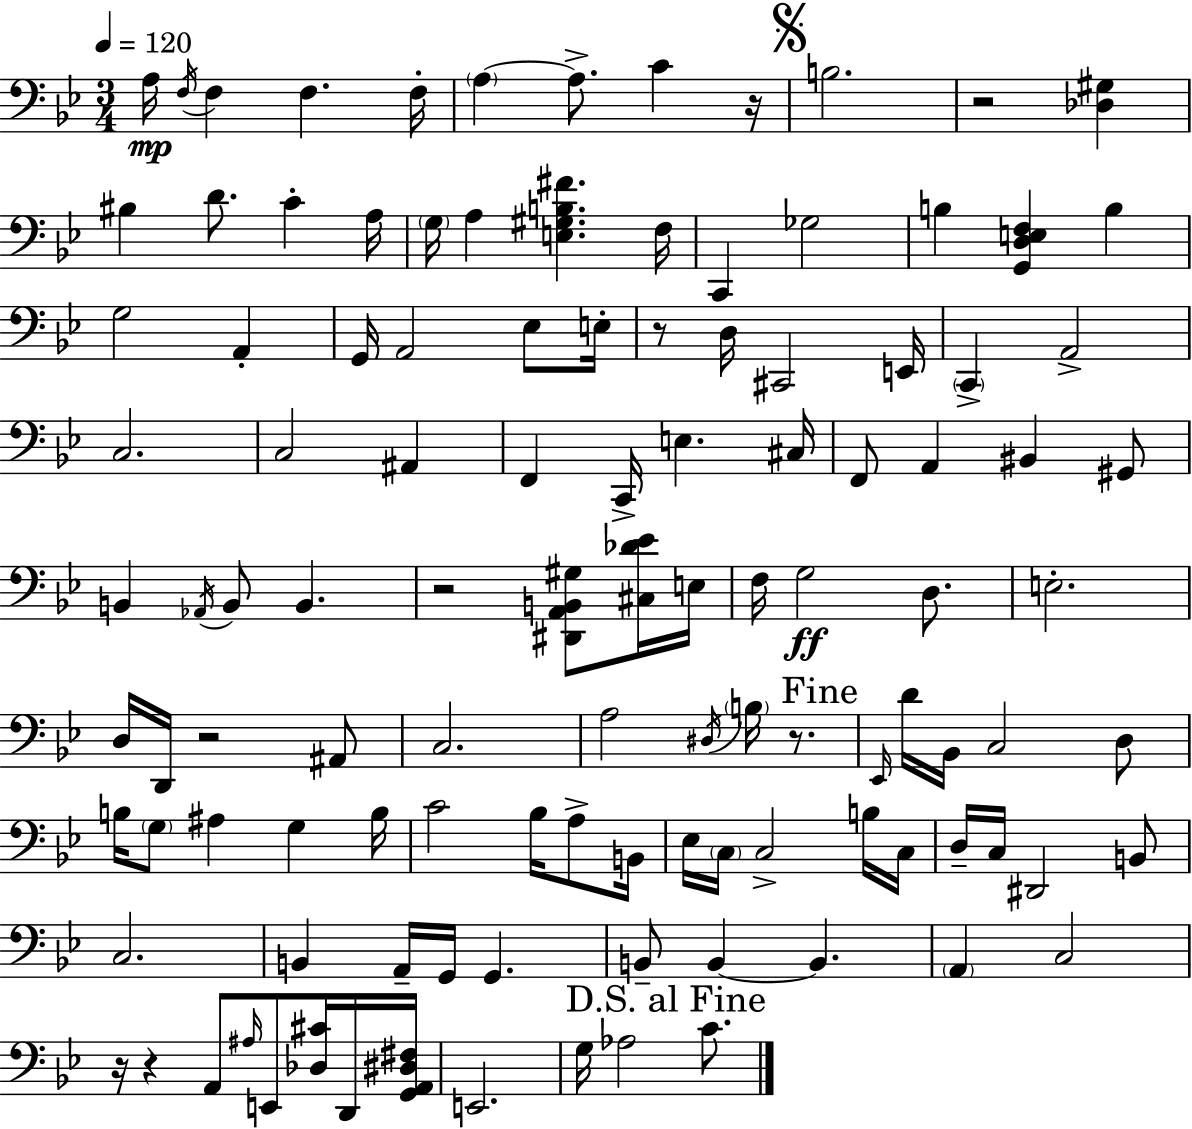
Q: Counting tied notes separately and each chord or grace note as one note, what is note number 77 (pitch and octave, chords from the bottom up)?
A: B2